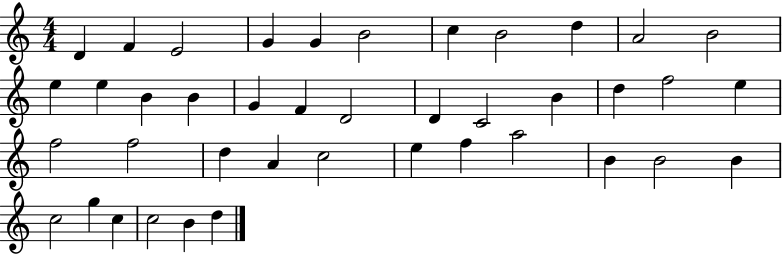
D4/q F4/q E4/h G4/q G4/q B4/h C5/q B4/h D5/q A4/h B4/h E5/q E5/q B4/q B4/q G4/q F4/q D4/h D4/q C4/h B4/q D5/q F5/h E5/q F5/h F5/h D5/q A4/q C5/h E5/q F5/q A5/h B4/q B4/h B4/q C5/h G5/q C5/q C5/h B4/q D5/q